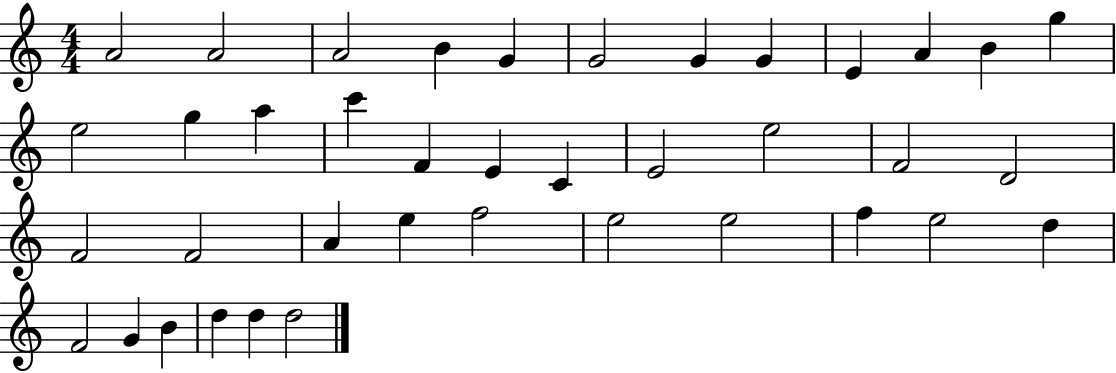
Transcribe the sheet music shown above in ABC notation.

X:1
T:
M:4/4
L:1/8
K:C
A4 A4 | A4 B2 G2 | G4 G2 G2 | E2 A2 B2 g2 |
e4 g2 a2 | c'2 F2 E2 C2 | E4 e4 | F4 D4 |
F4 F4 | A2 e2 f4 | e4 e4 | f2 e4 d2 |
F4 G2 B2 | d2 d2 d4 |]